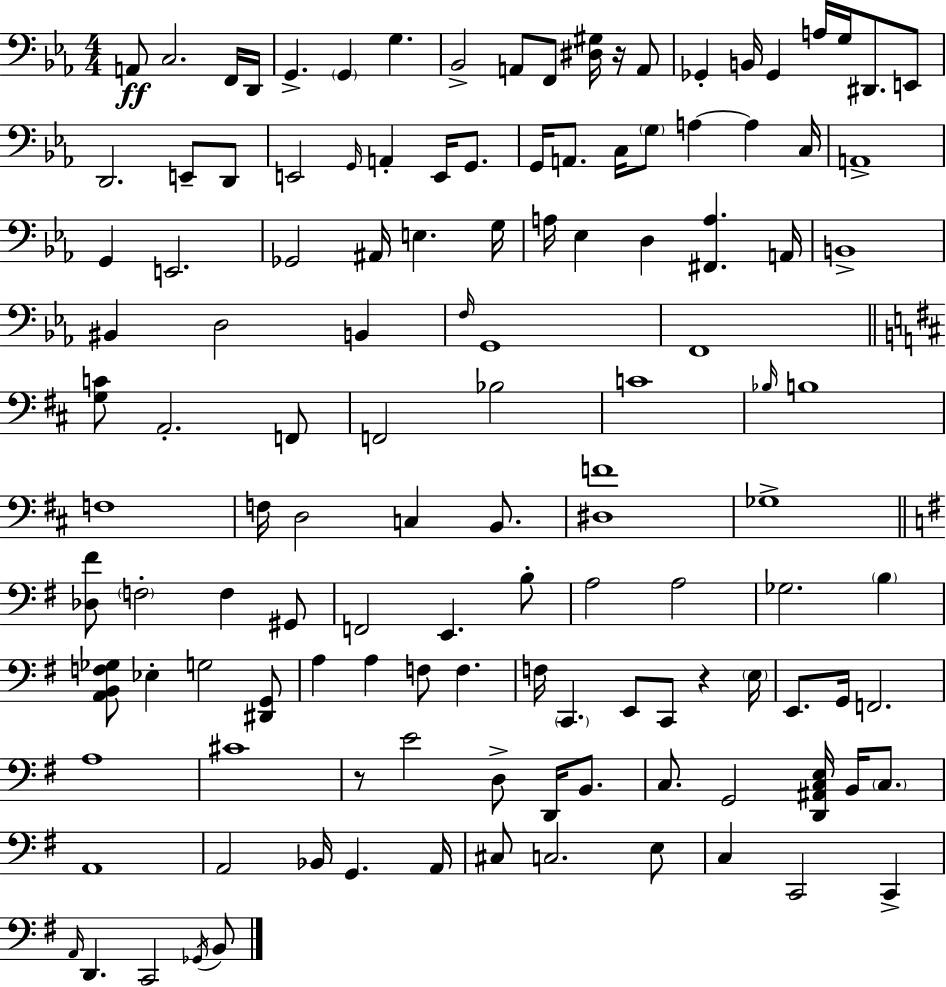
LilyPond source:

{
  \clef bass
  \numericTimeSignature
  \time 4/4
  \key c \minor
  a,8\ff c2. f,16 d,16 | g,4.-> \parenthesize g,4 g4. | bes,2-> a,8 f,8 <dis gis>16 r16 a,8 | ges,4-. b,16 ges,4 a16 g16 dis,8. e,8 | \break d,2. e,8-- d,8 | e,2 \grace { g,16 } a,4-. e,16 g,8. | g,16 a,8. c16 \parenthesize g8 a4~ a4 c16 | a,1-> | \break g,4 e,2. | ges,2 ais,16 e4. g16 | a16 ees4 d4 <fis, a>4. a,16 | b,1-> | \break bis,4 d2 b,4 | \grace { f16 } g,1 | f,1 | \bar "||" \break \key b \minor <g c'>8 a,2.-. f,8 | f,2 bes2 | c'1 | \grace { bes16 } b1 | \break f1 | f16 d2 c4 b,8. | <dis f'>1 | ges1-> | \break \bar "||" \break \key g \major <des fis'>8 \parenthesize f2-. f4 gis,8 | f,2 e,4. b8-. | a2 a2 | ges2. \parenthesize b4 | \break <a, b, f ges>8 ees4-. g2 <dis, g,>8 | a4 a4 f8 f4. | f16 \parenthesize c,4. e,8 c,8 r4 \parenthesize e16 | e,8. g,16 f,2. | \break a1 | cis'1 | r8 e'2 d8-> d,16 b,8. | c8. g,2 <d, ais, c e>16 b,16 \parenthesize c8. | \break a,1 | a,2 bes,16 g,4. a,16 | cis8 c2. e8 | c4 c,2 c,4-> | \break \grace { a,16 } d,4. c,2 \acciaccatura { ges,16 } b,8 | \bar "|."
}